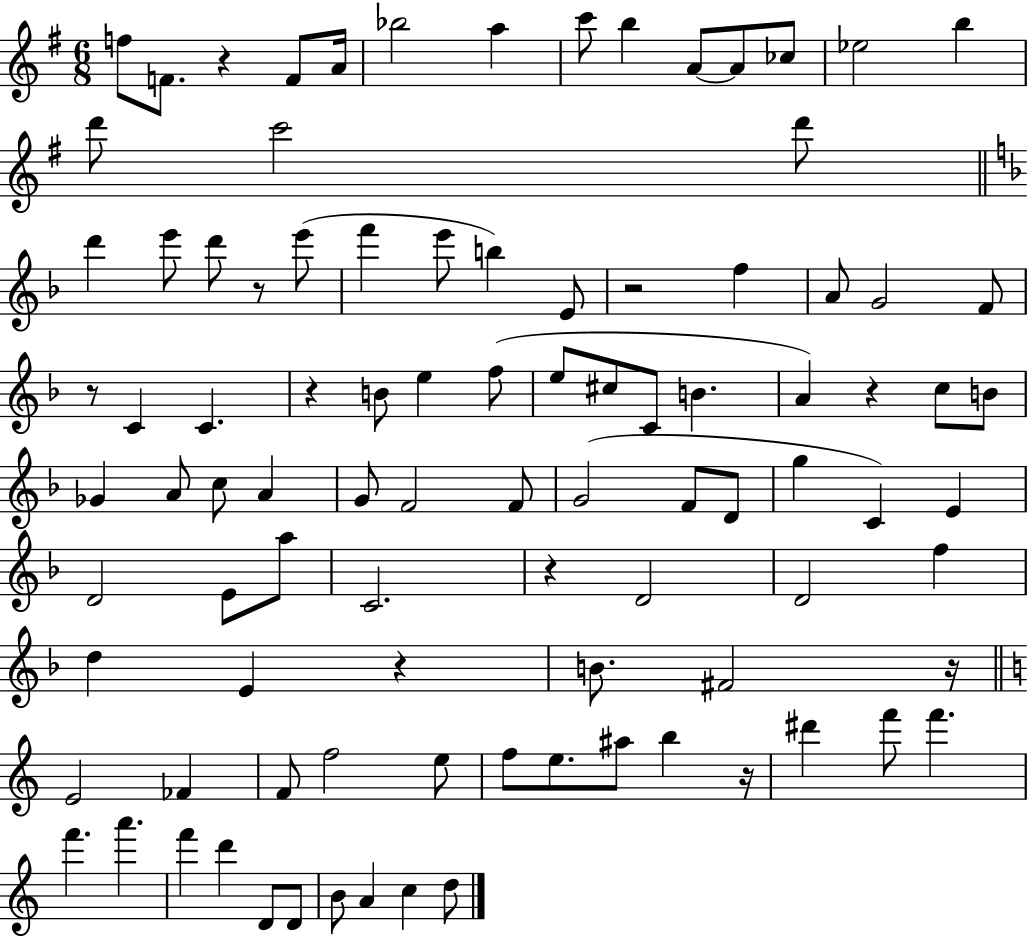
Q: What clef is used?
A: treble